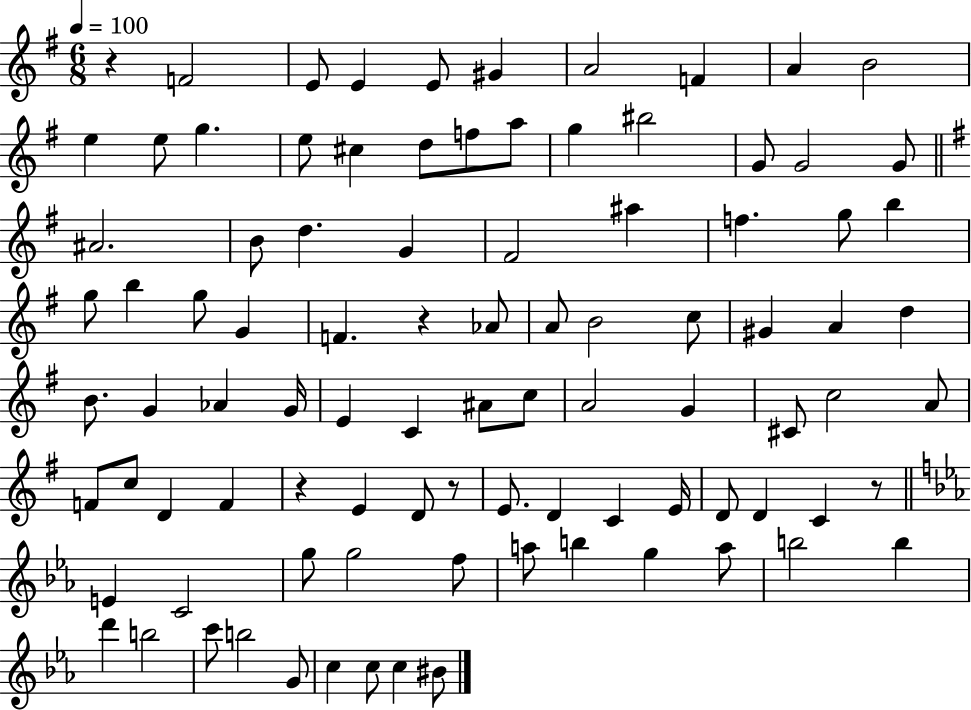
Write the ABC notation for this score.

X:1
T:
M:6/8
L:1/8
Q:1/4=100
K:G
z2 =F4 | E E2 E ^G2 | A4 =F2 | A2 B4 |
e2 e g3 | e ^c2 d =f a | g2 ^b4 | G G4 G ||
K:G
^A6 | B d3 G2 | F4 ^a2 | =f3 g b2 |
g b2 g G2 | =F3 z2 _A | A B4 c | ^G2 A2 d2 |
B3/2 G2 _A2 G/2 | E2 C2 ^A c | A4 G2 | ^C =c4 A |
=F c D2 =F2 | z2 E2 D z | E3/2 D2 C2 E/2 | D D2 C2 z ||
K:Cm
=E2 C4 | g g4 f | =a =b2 g2 =a | =b4 =b2 |
d'2 =b4 | c' =b4 G | c2 c c2 ^B |]